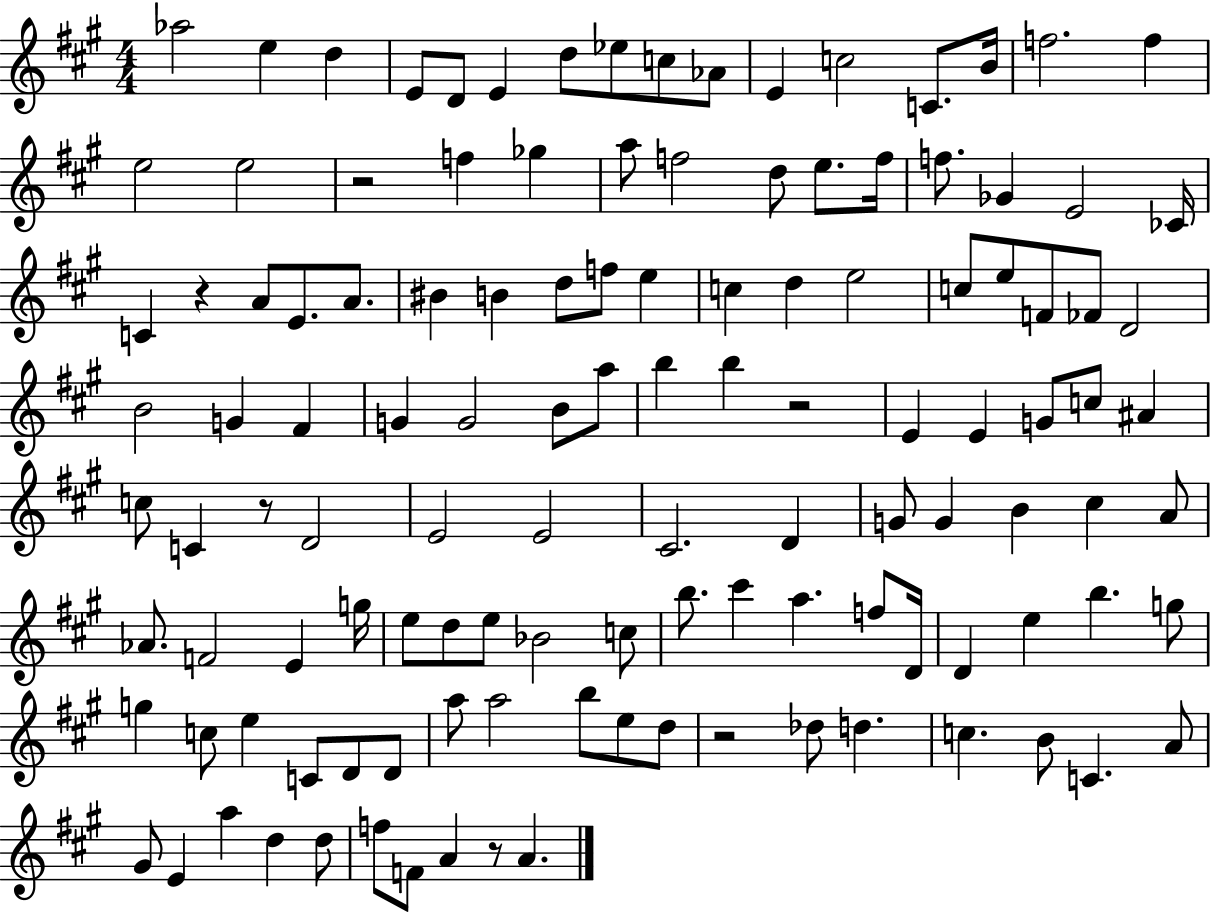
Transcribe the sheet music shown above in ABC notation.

X:1
T:
M:4/4
L:1/8
K:A
_a4 e2 d2 | E D E2 d _e =c _A | E2 =c4 =C3/2 B/2 | =f6 =f2 |
e4 e4 | z4 =f2 _g2 | a =f4 d e3/2 =f/2 | =f3/2 _G2 E4 _C/2 |
=C2 z2 A E3/2 A3/2 | ^B2 =B2 d =f e2 | =c2 d2 e4 | =c e =F _F D4 |
B4 =G2 F2 | =G2 =G4 B a | b2 b2 z4 | E2 E2 =G =c ^A2 |
=c =C2 z D4 | E4 E4 | C6 D2 | =G =G2 B2 c2 A |
_A3/2 =F4 E2 =g/2 | e d e _B4 =c | b3/2 c'2 a3 =f D/2 | D2 e2 b3 =g |
=g2 =c e2 =C D D | a a4 b e d | z4 _d =d3 | =c3 B =C3 A |
G E2 a2 d2 d | =f =F A2 z A3 |]